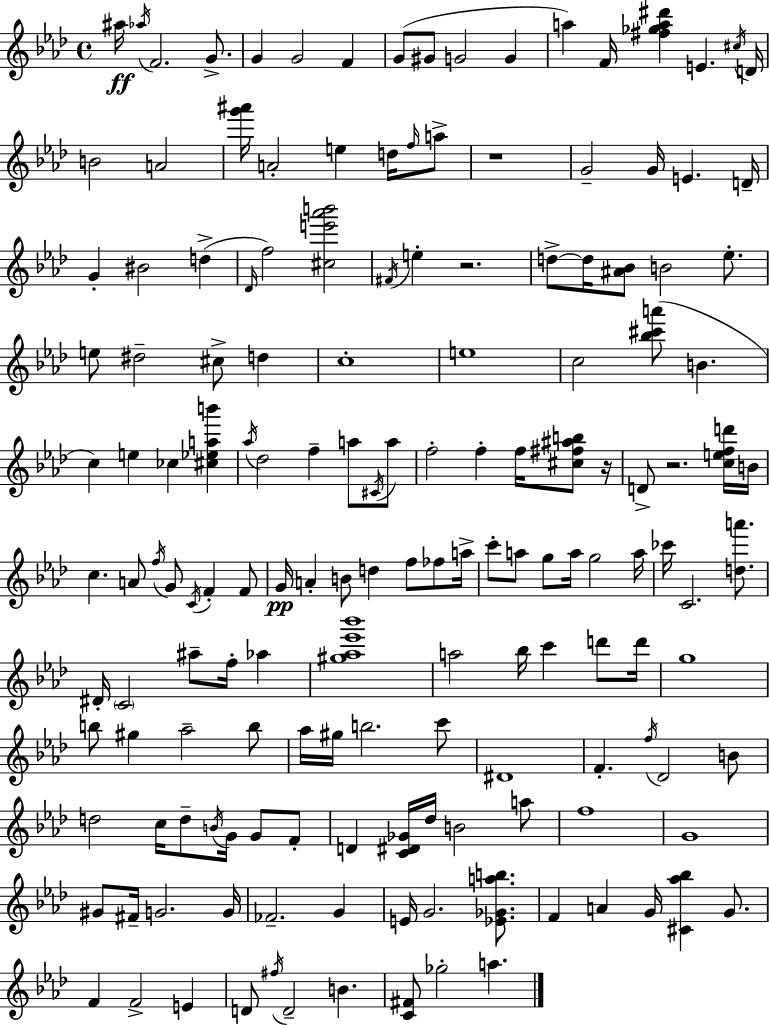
{
  \clef treble
  \time 4/4
  \defaultTimeSignature
  \key aes \major
  ais''16\ff \acciaccatura { aes''16 } f'2. g'8.-> | g'4 g'2 f'4 | g'8( gis'8 g'2 g'4 | a''4) f'16 <fis'' ges'' a'' dis'''>4 e'4. \acciaccatura { cis''16 } d'16 | \break b'2 a'2 | <g''' ais'''>16 a'2-. e''4 d''16 \grace { f''16 } a''8-> | r1 | g'2-- g'16 e'4. d'16-- | \break g'4-. bis'2 d''4->( | \grace { des'16 } f''2) <cis'' e''' aes''' b'''>2 | \acciaccatura { fis'16 } e''4-. r2. | d''8->~ d''16 <ais' bes'>8 b'2 ees''8.-. | \break e''8 dis''2-- cis''8-> d''4 | c''1-. | e''1 | c''2 <bes'' cis''' a'''>8( b'4. | \break c''4) e''4 ces''4 <cis'' ees'' a'' b'''>4 | \acciaccatura { aes''16 } des''2 f''4-- a''8 \acciaccatura { cis'16 } a''8 | f''2-. f''4-. f''16 <cis'' fis'' ais'' b''>8 r16 | d'8-> r2. <c'' e'' f'' d'''>16 b'16 | \break c''4. a'8 \acciaccatura { f''16 } g'8 \acciaccatura { c'16 } f'4-. f'8 | g'16\pp a'4-. b'8 d''4 f''8 fes''8 a''16-> | c'''8-. a''8 g''8 a''16 g''2 a''16 | ces'''16 c'2. <d'' a'''>8. | \break dis'16-. \parenthesize c'2 ais''8-- f''16-. aes''4 | <gis'' aes'' ees''' bes'''>1 | a''2 bes''16 c'''4 d'''8 d'''16 | g''1 | \break b''8 gis''4 aes''2-- b''8 | aes''16 gis''16 b''2. c'''8 | dis'1 | f'4.-. \acciaccatura { f''16 } des'2 b'8 | \break d''2 c''16 d''8-- \acciaccatura { b'16 } g'16 g'8 f'8-. | d'4 <c' dis' ges'>16 des''16 b'2 a''8 | f''1 | g'1 | \break gis'8 fis'16-- g'2. g'16 | fes'2.-- g'4 | e'16 g'2. <ees' ges' a'' b''>8. | f'4 a'4 g'16 <cis' aes'' bes''>4 g'8. | \break f'4 f'2-> e'4 | d'8 \acciaccatura { fis''16 } d'2-- b'4. | <c' fis'>8 ges''2-. a''4. | \bar "|."
}